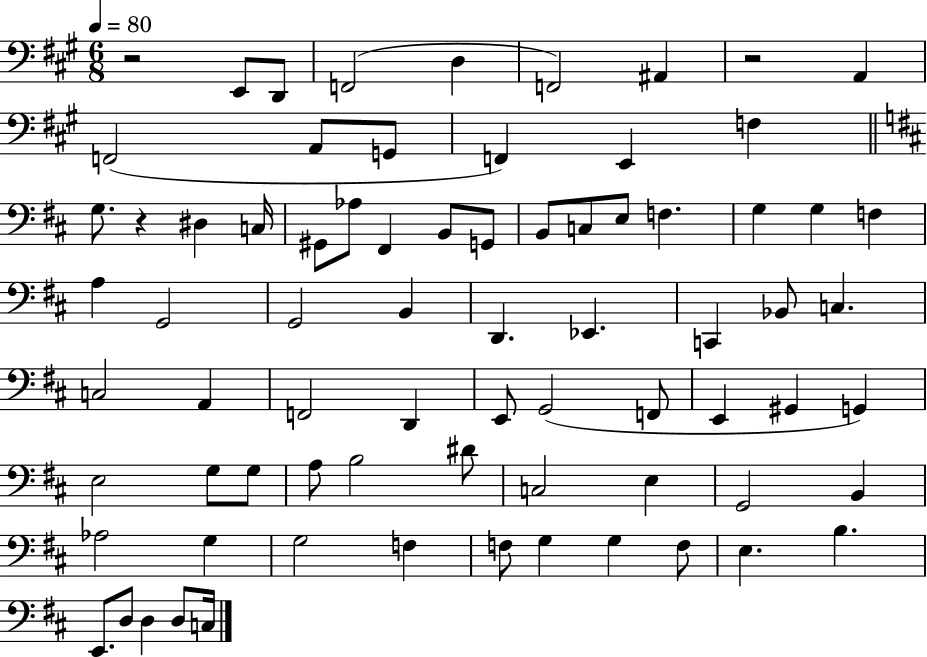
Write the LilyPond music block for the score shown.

{
  \clef bass
  \numericTimeSignature
  \time 6/8
  \key a \major
  \tempo 4 = 80
  r2 e,8 d,8 | f,2( d4 | f,2) ais,4 | r2 a,4 | \break f,2( a,8 g,8 | f,4) e,4 f4 | \bar "||" \break \key b \minor g8. r4 dis4 c16 | gis,8 aes8 fis,4 b,8 g,8 | b,8 c8 e8 f4. | g4 g4 f4 | \break a4 g,2 | g,2 b,4 | d,4. ees,4. | c,4 bes,8 c4. | \break c2 a,4 | f,2 d,4 | e,8 g,2( f,8 | e,4 gis,4 g,4) | \break e2 g8 g8 | a8 b2 dis'8 | c2 e4 | g,2 b,4 | \break aes2 g4 | g2 f4 | f8 g4 g4 f8 | e4. b4. | \break e,8. d8 d4 d8 c16 | \bar "|."
}